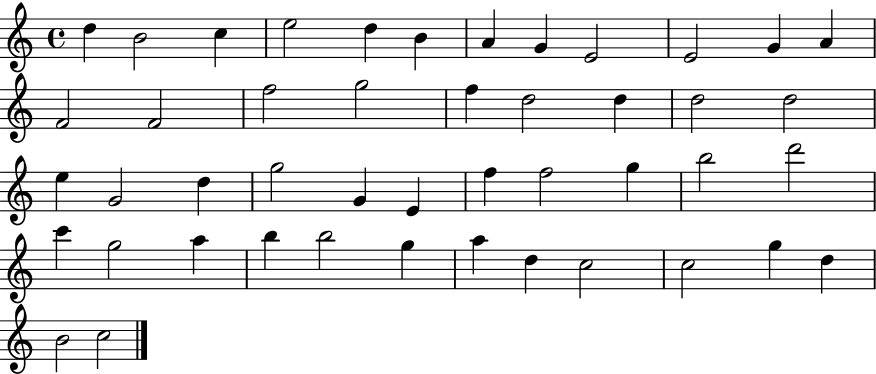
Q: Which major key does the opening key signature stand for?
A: C major